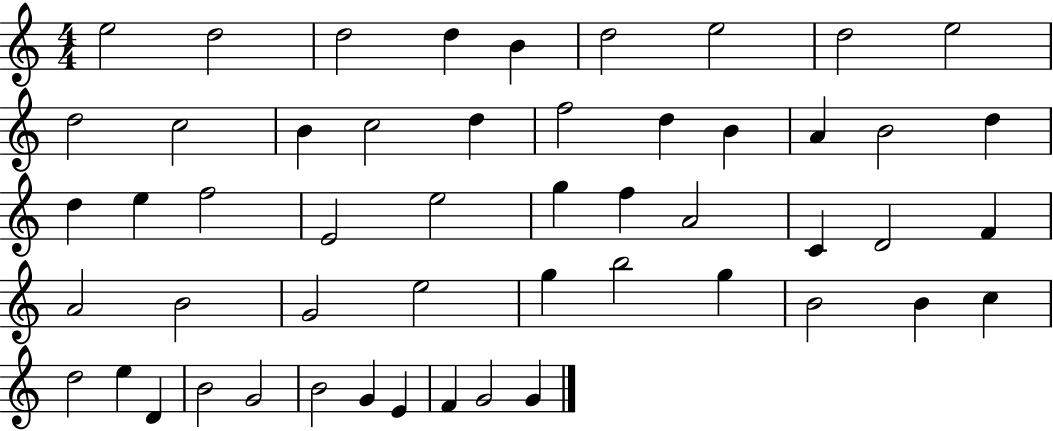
E5/h D5/h D5/h D5/q B4/q D5/h E5/h D5/h E5/h D5/h C5/h B4/q C5/h D5/q F5/h D5/q B4/q A4/q B4/h D5/q D5/q E5/q F5/h E4/h E5/h G5/q F5/q A4/h C4/q D4/h F4/q A4/h B4/h G4/h E5/h G5/q B5/h G5/q B4/h B4/q C5/q D5/h E5/q D4/q B4/h G4/h B4/h G4/q E4/q F4/q G4/h G4/q